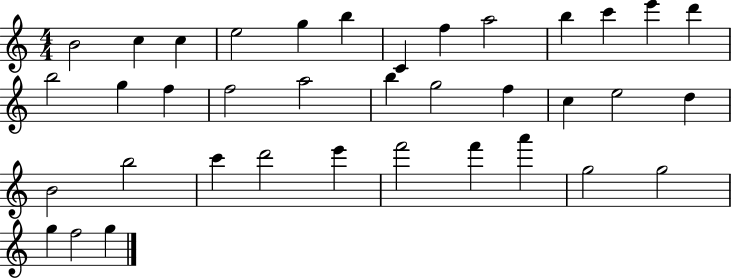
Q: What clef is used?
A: treble